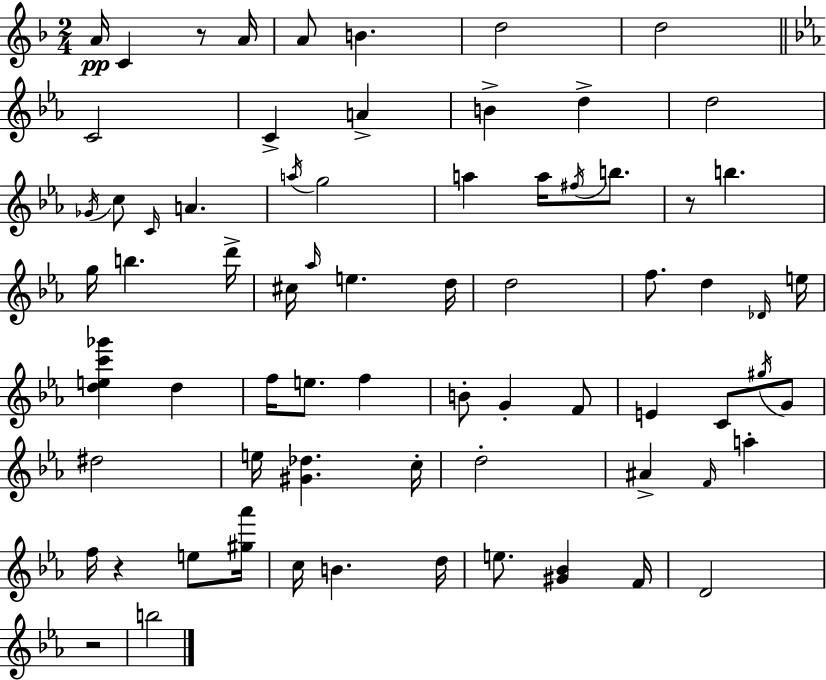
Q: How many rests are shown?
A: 4